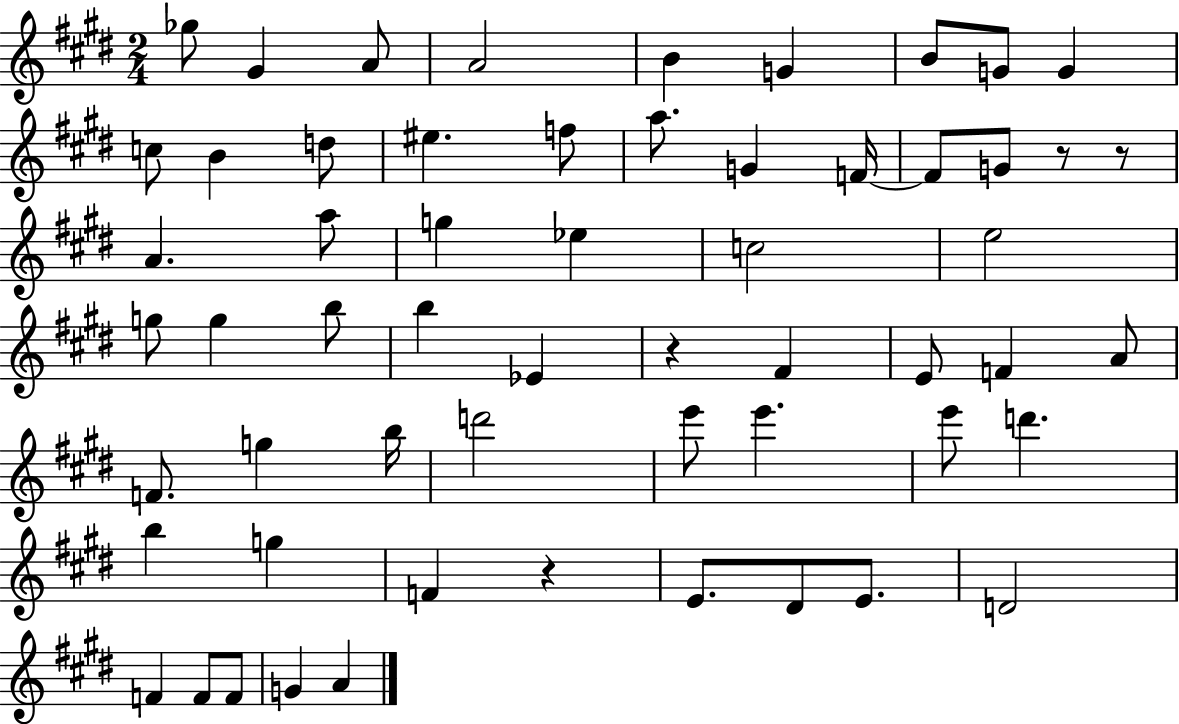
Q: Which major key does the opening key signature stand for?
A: E major